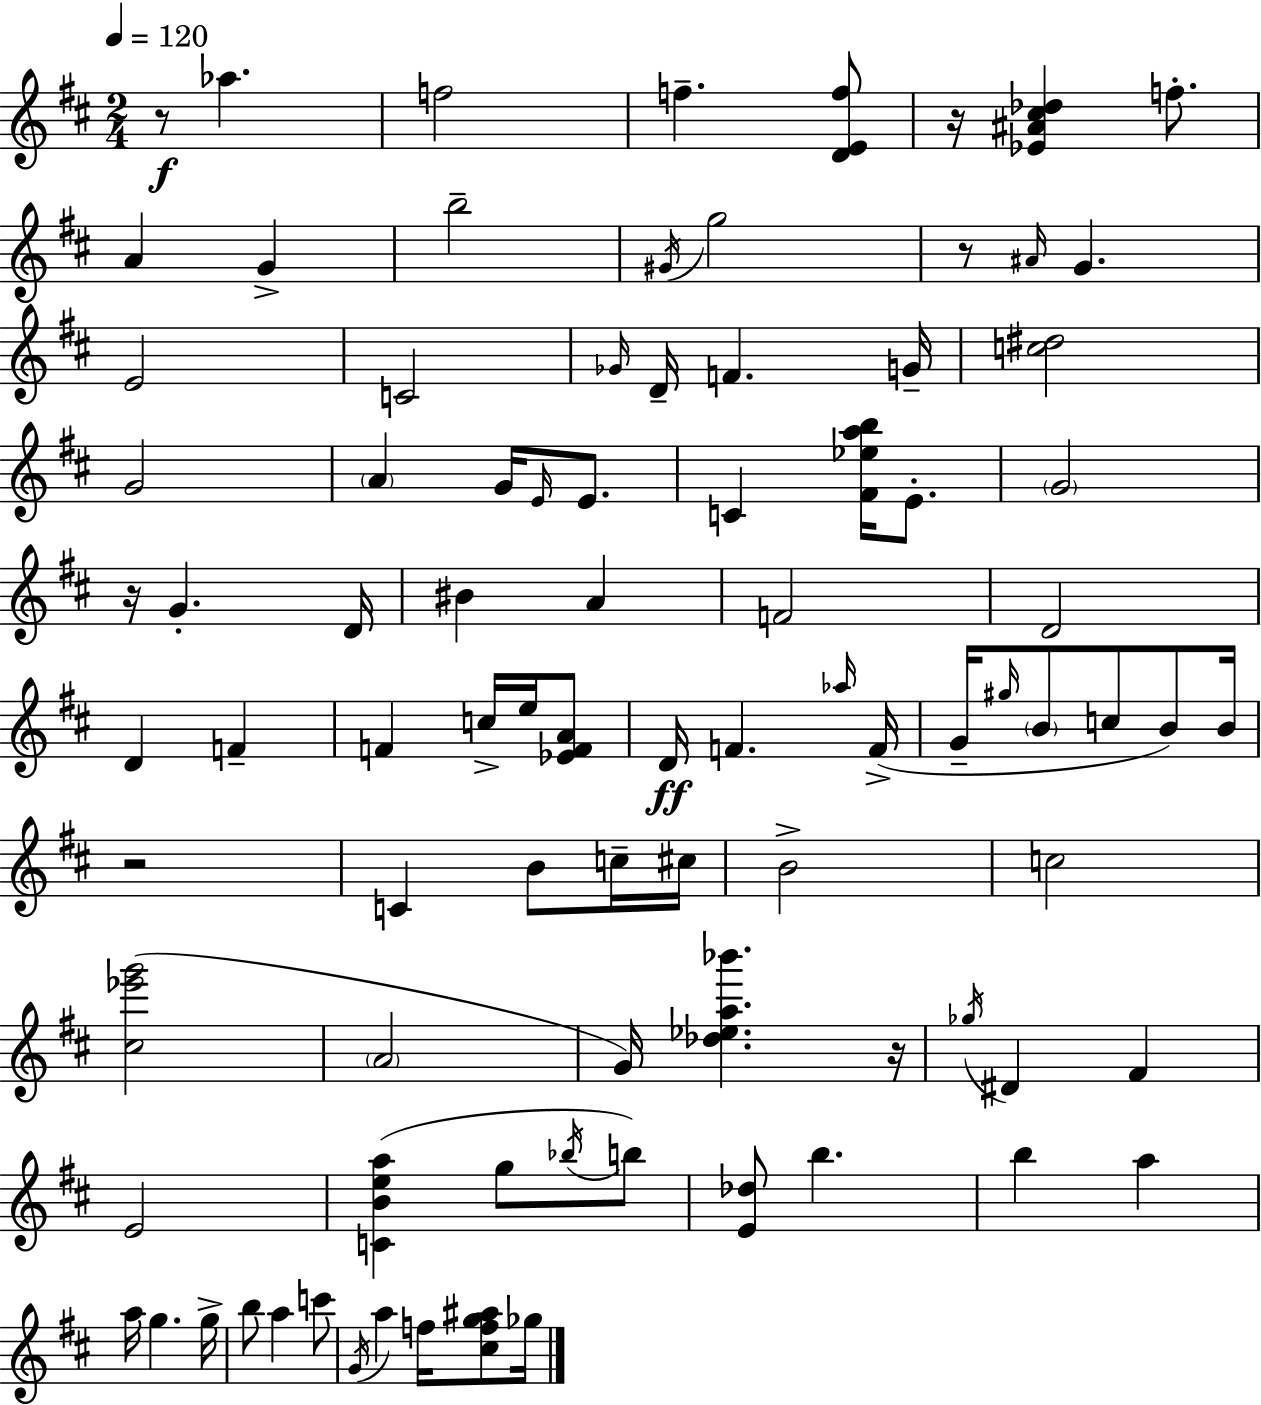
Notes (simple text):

R/e Ab5/q. F5/h F5/q. [D4,E4,F5]/e R/s [Eb4,A#4,C#5,Db5]/q F5/e. A4/q G4/q B5/h {G#4/s} G5/h R/e {A#4/s} G4/q. E4/h C4/h {Gb4/s} D4/s F4/q. G4/s [C5,D#5]/h G4/h A4/q G4/s {E4/s} E4/e. C4/q [F#4,Eb5,A5,B5]/s E4/e. G4/h R/s G4/q. D4/s B#4/q A4/q F4/h D4/h D4/q F4/q F4/q C5/s E5/s [Eb4,F4,A4]/e D4/s F4/q. {Ab5/s} F4/s G4/s {G#5/s} B4/e C5/e B4/e B4/s R/h C4/q B4/e C5/s C#5/s B4/h C5/h [C#5,Eb6,G6]/h A4/h G4/s [Db5,Eb5,A5,Bb6]/q. R/s {Gb5/s} D#4/q F#4/q E4/h [C4,B4,E5,A5]/q G5/e {Bb5/s} B5/e [E4,Db5]/e B5/q. B5/q A5/q A5/s G5/q. G5/s B5/e A5/q C6/e {G4/s} A5/q F5/s [C#5,F5,G5,A#5]/e Gb5/s